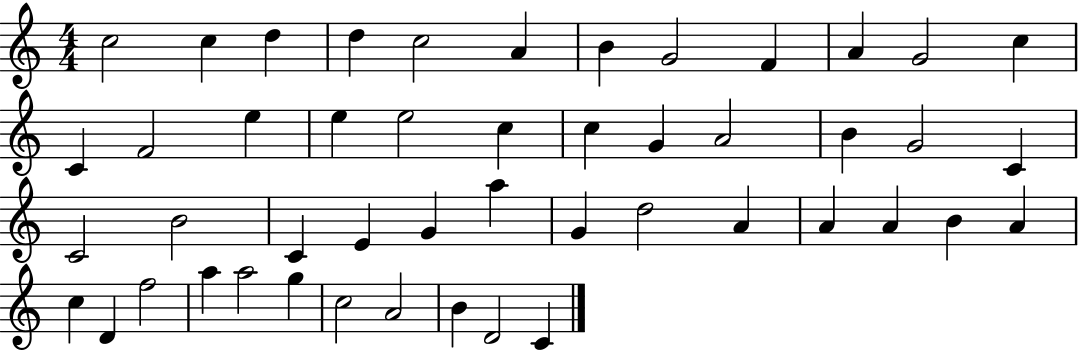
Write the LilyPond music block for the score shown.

{
  \clef treble
  \numericTimeSignature
  \time 4/4
  \key c \major
  c''2 c''4 d''4 | d''4 c''2 a'4 | b'4 g'2 f'4 | a'4 g'2 c''4 | \break c'4 f'2 e''4 | e''4 e''2 c''4 | c''4 g'4 a'2 | b'4 g'2 c'4 | \break c'2 b'2 | c'4 e'4 g'4 a''4 | g'4 d''2 a'4 | a'4 a'4 b'4 a'4 | \break c''4 d'4 f''2 | a''4 a''2 g''4 | c''2 a'2 | b'4 d'2 c'4 | \break \bar "|."
}